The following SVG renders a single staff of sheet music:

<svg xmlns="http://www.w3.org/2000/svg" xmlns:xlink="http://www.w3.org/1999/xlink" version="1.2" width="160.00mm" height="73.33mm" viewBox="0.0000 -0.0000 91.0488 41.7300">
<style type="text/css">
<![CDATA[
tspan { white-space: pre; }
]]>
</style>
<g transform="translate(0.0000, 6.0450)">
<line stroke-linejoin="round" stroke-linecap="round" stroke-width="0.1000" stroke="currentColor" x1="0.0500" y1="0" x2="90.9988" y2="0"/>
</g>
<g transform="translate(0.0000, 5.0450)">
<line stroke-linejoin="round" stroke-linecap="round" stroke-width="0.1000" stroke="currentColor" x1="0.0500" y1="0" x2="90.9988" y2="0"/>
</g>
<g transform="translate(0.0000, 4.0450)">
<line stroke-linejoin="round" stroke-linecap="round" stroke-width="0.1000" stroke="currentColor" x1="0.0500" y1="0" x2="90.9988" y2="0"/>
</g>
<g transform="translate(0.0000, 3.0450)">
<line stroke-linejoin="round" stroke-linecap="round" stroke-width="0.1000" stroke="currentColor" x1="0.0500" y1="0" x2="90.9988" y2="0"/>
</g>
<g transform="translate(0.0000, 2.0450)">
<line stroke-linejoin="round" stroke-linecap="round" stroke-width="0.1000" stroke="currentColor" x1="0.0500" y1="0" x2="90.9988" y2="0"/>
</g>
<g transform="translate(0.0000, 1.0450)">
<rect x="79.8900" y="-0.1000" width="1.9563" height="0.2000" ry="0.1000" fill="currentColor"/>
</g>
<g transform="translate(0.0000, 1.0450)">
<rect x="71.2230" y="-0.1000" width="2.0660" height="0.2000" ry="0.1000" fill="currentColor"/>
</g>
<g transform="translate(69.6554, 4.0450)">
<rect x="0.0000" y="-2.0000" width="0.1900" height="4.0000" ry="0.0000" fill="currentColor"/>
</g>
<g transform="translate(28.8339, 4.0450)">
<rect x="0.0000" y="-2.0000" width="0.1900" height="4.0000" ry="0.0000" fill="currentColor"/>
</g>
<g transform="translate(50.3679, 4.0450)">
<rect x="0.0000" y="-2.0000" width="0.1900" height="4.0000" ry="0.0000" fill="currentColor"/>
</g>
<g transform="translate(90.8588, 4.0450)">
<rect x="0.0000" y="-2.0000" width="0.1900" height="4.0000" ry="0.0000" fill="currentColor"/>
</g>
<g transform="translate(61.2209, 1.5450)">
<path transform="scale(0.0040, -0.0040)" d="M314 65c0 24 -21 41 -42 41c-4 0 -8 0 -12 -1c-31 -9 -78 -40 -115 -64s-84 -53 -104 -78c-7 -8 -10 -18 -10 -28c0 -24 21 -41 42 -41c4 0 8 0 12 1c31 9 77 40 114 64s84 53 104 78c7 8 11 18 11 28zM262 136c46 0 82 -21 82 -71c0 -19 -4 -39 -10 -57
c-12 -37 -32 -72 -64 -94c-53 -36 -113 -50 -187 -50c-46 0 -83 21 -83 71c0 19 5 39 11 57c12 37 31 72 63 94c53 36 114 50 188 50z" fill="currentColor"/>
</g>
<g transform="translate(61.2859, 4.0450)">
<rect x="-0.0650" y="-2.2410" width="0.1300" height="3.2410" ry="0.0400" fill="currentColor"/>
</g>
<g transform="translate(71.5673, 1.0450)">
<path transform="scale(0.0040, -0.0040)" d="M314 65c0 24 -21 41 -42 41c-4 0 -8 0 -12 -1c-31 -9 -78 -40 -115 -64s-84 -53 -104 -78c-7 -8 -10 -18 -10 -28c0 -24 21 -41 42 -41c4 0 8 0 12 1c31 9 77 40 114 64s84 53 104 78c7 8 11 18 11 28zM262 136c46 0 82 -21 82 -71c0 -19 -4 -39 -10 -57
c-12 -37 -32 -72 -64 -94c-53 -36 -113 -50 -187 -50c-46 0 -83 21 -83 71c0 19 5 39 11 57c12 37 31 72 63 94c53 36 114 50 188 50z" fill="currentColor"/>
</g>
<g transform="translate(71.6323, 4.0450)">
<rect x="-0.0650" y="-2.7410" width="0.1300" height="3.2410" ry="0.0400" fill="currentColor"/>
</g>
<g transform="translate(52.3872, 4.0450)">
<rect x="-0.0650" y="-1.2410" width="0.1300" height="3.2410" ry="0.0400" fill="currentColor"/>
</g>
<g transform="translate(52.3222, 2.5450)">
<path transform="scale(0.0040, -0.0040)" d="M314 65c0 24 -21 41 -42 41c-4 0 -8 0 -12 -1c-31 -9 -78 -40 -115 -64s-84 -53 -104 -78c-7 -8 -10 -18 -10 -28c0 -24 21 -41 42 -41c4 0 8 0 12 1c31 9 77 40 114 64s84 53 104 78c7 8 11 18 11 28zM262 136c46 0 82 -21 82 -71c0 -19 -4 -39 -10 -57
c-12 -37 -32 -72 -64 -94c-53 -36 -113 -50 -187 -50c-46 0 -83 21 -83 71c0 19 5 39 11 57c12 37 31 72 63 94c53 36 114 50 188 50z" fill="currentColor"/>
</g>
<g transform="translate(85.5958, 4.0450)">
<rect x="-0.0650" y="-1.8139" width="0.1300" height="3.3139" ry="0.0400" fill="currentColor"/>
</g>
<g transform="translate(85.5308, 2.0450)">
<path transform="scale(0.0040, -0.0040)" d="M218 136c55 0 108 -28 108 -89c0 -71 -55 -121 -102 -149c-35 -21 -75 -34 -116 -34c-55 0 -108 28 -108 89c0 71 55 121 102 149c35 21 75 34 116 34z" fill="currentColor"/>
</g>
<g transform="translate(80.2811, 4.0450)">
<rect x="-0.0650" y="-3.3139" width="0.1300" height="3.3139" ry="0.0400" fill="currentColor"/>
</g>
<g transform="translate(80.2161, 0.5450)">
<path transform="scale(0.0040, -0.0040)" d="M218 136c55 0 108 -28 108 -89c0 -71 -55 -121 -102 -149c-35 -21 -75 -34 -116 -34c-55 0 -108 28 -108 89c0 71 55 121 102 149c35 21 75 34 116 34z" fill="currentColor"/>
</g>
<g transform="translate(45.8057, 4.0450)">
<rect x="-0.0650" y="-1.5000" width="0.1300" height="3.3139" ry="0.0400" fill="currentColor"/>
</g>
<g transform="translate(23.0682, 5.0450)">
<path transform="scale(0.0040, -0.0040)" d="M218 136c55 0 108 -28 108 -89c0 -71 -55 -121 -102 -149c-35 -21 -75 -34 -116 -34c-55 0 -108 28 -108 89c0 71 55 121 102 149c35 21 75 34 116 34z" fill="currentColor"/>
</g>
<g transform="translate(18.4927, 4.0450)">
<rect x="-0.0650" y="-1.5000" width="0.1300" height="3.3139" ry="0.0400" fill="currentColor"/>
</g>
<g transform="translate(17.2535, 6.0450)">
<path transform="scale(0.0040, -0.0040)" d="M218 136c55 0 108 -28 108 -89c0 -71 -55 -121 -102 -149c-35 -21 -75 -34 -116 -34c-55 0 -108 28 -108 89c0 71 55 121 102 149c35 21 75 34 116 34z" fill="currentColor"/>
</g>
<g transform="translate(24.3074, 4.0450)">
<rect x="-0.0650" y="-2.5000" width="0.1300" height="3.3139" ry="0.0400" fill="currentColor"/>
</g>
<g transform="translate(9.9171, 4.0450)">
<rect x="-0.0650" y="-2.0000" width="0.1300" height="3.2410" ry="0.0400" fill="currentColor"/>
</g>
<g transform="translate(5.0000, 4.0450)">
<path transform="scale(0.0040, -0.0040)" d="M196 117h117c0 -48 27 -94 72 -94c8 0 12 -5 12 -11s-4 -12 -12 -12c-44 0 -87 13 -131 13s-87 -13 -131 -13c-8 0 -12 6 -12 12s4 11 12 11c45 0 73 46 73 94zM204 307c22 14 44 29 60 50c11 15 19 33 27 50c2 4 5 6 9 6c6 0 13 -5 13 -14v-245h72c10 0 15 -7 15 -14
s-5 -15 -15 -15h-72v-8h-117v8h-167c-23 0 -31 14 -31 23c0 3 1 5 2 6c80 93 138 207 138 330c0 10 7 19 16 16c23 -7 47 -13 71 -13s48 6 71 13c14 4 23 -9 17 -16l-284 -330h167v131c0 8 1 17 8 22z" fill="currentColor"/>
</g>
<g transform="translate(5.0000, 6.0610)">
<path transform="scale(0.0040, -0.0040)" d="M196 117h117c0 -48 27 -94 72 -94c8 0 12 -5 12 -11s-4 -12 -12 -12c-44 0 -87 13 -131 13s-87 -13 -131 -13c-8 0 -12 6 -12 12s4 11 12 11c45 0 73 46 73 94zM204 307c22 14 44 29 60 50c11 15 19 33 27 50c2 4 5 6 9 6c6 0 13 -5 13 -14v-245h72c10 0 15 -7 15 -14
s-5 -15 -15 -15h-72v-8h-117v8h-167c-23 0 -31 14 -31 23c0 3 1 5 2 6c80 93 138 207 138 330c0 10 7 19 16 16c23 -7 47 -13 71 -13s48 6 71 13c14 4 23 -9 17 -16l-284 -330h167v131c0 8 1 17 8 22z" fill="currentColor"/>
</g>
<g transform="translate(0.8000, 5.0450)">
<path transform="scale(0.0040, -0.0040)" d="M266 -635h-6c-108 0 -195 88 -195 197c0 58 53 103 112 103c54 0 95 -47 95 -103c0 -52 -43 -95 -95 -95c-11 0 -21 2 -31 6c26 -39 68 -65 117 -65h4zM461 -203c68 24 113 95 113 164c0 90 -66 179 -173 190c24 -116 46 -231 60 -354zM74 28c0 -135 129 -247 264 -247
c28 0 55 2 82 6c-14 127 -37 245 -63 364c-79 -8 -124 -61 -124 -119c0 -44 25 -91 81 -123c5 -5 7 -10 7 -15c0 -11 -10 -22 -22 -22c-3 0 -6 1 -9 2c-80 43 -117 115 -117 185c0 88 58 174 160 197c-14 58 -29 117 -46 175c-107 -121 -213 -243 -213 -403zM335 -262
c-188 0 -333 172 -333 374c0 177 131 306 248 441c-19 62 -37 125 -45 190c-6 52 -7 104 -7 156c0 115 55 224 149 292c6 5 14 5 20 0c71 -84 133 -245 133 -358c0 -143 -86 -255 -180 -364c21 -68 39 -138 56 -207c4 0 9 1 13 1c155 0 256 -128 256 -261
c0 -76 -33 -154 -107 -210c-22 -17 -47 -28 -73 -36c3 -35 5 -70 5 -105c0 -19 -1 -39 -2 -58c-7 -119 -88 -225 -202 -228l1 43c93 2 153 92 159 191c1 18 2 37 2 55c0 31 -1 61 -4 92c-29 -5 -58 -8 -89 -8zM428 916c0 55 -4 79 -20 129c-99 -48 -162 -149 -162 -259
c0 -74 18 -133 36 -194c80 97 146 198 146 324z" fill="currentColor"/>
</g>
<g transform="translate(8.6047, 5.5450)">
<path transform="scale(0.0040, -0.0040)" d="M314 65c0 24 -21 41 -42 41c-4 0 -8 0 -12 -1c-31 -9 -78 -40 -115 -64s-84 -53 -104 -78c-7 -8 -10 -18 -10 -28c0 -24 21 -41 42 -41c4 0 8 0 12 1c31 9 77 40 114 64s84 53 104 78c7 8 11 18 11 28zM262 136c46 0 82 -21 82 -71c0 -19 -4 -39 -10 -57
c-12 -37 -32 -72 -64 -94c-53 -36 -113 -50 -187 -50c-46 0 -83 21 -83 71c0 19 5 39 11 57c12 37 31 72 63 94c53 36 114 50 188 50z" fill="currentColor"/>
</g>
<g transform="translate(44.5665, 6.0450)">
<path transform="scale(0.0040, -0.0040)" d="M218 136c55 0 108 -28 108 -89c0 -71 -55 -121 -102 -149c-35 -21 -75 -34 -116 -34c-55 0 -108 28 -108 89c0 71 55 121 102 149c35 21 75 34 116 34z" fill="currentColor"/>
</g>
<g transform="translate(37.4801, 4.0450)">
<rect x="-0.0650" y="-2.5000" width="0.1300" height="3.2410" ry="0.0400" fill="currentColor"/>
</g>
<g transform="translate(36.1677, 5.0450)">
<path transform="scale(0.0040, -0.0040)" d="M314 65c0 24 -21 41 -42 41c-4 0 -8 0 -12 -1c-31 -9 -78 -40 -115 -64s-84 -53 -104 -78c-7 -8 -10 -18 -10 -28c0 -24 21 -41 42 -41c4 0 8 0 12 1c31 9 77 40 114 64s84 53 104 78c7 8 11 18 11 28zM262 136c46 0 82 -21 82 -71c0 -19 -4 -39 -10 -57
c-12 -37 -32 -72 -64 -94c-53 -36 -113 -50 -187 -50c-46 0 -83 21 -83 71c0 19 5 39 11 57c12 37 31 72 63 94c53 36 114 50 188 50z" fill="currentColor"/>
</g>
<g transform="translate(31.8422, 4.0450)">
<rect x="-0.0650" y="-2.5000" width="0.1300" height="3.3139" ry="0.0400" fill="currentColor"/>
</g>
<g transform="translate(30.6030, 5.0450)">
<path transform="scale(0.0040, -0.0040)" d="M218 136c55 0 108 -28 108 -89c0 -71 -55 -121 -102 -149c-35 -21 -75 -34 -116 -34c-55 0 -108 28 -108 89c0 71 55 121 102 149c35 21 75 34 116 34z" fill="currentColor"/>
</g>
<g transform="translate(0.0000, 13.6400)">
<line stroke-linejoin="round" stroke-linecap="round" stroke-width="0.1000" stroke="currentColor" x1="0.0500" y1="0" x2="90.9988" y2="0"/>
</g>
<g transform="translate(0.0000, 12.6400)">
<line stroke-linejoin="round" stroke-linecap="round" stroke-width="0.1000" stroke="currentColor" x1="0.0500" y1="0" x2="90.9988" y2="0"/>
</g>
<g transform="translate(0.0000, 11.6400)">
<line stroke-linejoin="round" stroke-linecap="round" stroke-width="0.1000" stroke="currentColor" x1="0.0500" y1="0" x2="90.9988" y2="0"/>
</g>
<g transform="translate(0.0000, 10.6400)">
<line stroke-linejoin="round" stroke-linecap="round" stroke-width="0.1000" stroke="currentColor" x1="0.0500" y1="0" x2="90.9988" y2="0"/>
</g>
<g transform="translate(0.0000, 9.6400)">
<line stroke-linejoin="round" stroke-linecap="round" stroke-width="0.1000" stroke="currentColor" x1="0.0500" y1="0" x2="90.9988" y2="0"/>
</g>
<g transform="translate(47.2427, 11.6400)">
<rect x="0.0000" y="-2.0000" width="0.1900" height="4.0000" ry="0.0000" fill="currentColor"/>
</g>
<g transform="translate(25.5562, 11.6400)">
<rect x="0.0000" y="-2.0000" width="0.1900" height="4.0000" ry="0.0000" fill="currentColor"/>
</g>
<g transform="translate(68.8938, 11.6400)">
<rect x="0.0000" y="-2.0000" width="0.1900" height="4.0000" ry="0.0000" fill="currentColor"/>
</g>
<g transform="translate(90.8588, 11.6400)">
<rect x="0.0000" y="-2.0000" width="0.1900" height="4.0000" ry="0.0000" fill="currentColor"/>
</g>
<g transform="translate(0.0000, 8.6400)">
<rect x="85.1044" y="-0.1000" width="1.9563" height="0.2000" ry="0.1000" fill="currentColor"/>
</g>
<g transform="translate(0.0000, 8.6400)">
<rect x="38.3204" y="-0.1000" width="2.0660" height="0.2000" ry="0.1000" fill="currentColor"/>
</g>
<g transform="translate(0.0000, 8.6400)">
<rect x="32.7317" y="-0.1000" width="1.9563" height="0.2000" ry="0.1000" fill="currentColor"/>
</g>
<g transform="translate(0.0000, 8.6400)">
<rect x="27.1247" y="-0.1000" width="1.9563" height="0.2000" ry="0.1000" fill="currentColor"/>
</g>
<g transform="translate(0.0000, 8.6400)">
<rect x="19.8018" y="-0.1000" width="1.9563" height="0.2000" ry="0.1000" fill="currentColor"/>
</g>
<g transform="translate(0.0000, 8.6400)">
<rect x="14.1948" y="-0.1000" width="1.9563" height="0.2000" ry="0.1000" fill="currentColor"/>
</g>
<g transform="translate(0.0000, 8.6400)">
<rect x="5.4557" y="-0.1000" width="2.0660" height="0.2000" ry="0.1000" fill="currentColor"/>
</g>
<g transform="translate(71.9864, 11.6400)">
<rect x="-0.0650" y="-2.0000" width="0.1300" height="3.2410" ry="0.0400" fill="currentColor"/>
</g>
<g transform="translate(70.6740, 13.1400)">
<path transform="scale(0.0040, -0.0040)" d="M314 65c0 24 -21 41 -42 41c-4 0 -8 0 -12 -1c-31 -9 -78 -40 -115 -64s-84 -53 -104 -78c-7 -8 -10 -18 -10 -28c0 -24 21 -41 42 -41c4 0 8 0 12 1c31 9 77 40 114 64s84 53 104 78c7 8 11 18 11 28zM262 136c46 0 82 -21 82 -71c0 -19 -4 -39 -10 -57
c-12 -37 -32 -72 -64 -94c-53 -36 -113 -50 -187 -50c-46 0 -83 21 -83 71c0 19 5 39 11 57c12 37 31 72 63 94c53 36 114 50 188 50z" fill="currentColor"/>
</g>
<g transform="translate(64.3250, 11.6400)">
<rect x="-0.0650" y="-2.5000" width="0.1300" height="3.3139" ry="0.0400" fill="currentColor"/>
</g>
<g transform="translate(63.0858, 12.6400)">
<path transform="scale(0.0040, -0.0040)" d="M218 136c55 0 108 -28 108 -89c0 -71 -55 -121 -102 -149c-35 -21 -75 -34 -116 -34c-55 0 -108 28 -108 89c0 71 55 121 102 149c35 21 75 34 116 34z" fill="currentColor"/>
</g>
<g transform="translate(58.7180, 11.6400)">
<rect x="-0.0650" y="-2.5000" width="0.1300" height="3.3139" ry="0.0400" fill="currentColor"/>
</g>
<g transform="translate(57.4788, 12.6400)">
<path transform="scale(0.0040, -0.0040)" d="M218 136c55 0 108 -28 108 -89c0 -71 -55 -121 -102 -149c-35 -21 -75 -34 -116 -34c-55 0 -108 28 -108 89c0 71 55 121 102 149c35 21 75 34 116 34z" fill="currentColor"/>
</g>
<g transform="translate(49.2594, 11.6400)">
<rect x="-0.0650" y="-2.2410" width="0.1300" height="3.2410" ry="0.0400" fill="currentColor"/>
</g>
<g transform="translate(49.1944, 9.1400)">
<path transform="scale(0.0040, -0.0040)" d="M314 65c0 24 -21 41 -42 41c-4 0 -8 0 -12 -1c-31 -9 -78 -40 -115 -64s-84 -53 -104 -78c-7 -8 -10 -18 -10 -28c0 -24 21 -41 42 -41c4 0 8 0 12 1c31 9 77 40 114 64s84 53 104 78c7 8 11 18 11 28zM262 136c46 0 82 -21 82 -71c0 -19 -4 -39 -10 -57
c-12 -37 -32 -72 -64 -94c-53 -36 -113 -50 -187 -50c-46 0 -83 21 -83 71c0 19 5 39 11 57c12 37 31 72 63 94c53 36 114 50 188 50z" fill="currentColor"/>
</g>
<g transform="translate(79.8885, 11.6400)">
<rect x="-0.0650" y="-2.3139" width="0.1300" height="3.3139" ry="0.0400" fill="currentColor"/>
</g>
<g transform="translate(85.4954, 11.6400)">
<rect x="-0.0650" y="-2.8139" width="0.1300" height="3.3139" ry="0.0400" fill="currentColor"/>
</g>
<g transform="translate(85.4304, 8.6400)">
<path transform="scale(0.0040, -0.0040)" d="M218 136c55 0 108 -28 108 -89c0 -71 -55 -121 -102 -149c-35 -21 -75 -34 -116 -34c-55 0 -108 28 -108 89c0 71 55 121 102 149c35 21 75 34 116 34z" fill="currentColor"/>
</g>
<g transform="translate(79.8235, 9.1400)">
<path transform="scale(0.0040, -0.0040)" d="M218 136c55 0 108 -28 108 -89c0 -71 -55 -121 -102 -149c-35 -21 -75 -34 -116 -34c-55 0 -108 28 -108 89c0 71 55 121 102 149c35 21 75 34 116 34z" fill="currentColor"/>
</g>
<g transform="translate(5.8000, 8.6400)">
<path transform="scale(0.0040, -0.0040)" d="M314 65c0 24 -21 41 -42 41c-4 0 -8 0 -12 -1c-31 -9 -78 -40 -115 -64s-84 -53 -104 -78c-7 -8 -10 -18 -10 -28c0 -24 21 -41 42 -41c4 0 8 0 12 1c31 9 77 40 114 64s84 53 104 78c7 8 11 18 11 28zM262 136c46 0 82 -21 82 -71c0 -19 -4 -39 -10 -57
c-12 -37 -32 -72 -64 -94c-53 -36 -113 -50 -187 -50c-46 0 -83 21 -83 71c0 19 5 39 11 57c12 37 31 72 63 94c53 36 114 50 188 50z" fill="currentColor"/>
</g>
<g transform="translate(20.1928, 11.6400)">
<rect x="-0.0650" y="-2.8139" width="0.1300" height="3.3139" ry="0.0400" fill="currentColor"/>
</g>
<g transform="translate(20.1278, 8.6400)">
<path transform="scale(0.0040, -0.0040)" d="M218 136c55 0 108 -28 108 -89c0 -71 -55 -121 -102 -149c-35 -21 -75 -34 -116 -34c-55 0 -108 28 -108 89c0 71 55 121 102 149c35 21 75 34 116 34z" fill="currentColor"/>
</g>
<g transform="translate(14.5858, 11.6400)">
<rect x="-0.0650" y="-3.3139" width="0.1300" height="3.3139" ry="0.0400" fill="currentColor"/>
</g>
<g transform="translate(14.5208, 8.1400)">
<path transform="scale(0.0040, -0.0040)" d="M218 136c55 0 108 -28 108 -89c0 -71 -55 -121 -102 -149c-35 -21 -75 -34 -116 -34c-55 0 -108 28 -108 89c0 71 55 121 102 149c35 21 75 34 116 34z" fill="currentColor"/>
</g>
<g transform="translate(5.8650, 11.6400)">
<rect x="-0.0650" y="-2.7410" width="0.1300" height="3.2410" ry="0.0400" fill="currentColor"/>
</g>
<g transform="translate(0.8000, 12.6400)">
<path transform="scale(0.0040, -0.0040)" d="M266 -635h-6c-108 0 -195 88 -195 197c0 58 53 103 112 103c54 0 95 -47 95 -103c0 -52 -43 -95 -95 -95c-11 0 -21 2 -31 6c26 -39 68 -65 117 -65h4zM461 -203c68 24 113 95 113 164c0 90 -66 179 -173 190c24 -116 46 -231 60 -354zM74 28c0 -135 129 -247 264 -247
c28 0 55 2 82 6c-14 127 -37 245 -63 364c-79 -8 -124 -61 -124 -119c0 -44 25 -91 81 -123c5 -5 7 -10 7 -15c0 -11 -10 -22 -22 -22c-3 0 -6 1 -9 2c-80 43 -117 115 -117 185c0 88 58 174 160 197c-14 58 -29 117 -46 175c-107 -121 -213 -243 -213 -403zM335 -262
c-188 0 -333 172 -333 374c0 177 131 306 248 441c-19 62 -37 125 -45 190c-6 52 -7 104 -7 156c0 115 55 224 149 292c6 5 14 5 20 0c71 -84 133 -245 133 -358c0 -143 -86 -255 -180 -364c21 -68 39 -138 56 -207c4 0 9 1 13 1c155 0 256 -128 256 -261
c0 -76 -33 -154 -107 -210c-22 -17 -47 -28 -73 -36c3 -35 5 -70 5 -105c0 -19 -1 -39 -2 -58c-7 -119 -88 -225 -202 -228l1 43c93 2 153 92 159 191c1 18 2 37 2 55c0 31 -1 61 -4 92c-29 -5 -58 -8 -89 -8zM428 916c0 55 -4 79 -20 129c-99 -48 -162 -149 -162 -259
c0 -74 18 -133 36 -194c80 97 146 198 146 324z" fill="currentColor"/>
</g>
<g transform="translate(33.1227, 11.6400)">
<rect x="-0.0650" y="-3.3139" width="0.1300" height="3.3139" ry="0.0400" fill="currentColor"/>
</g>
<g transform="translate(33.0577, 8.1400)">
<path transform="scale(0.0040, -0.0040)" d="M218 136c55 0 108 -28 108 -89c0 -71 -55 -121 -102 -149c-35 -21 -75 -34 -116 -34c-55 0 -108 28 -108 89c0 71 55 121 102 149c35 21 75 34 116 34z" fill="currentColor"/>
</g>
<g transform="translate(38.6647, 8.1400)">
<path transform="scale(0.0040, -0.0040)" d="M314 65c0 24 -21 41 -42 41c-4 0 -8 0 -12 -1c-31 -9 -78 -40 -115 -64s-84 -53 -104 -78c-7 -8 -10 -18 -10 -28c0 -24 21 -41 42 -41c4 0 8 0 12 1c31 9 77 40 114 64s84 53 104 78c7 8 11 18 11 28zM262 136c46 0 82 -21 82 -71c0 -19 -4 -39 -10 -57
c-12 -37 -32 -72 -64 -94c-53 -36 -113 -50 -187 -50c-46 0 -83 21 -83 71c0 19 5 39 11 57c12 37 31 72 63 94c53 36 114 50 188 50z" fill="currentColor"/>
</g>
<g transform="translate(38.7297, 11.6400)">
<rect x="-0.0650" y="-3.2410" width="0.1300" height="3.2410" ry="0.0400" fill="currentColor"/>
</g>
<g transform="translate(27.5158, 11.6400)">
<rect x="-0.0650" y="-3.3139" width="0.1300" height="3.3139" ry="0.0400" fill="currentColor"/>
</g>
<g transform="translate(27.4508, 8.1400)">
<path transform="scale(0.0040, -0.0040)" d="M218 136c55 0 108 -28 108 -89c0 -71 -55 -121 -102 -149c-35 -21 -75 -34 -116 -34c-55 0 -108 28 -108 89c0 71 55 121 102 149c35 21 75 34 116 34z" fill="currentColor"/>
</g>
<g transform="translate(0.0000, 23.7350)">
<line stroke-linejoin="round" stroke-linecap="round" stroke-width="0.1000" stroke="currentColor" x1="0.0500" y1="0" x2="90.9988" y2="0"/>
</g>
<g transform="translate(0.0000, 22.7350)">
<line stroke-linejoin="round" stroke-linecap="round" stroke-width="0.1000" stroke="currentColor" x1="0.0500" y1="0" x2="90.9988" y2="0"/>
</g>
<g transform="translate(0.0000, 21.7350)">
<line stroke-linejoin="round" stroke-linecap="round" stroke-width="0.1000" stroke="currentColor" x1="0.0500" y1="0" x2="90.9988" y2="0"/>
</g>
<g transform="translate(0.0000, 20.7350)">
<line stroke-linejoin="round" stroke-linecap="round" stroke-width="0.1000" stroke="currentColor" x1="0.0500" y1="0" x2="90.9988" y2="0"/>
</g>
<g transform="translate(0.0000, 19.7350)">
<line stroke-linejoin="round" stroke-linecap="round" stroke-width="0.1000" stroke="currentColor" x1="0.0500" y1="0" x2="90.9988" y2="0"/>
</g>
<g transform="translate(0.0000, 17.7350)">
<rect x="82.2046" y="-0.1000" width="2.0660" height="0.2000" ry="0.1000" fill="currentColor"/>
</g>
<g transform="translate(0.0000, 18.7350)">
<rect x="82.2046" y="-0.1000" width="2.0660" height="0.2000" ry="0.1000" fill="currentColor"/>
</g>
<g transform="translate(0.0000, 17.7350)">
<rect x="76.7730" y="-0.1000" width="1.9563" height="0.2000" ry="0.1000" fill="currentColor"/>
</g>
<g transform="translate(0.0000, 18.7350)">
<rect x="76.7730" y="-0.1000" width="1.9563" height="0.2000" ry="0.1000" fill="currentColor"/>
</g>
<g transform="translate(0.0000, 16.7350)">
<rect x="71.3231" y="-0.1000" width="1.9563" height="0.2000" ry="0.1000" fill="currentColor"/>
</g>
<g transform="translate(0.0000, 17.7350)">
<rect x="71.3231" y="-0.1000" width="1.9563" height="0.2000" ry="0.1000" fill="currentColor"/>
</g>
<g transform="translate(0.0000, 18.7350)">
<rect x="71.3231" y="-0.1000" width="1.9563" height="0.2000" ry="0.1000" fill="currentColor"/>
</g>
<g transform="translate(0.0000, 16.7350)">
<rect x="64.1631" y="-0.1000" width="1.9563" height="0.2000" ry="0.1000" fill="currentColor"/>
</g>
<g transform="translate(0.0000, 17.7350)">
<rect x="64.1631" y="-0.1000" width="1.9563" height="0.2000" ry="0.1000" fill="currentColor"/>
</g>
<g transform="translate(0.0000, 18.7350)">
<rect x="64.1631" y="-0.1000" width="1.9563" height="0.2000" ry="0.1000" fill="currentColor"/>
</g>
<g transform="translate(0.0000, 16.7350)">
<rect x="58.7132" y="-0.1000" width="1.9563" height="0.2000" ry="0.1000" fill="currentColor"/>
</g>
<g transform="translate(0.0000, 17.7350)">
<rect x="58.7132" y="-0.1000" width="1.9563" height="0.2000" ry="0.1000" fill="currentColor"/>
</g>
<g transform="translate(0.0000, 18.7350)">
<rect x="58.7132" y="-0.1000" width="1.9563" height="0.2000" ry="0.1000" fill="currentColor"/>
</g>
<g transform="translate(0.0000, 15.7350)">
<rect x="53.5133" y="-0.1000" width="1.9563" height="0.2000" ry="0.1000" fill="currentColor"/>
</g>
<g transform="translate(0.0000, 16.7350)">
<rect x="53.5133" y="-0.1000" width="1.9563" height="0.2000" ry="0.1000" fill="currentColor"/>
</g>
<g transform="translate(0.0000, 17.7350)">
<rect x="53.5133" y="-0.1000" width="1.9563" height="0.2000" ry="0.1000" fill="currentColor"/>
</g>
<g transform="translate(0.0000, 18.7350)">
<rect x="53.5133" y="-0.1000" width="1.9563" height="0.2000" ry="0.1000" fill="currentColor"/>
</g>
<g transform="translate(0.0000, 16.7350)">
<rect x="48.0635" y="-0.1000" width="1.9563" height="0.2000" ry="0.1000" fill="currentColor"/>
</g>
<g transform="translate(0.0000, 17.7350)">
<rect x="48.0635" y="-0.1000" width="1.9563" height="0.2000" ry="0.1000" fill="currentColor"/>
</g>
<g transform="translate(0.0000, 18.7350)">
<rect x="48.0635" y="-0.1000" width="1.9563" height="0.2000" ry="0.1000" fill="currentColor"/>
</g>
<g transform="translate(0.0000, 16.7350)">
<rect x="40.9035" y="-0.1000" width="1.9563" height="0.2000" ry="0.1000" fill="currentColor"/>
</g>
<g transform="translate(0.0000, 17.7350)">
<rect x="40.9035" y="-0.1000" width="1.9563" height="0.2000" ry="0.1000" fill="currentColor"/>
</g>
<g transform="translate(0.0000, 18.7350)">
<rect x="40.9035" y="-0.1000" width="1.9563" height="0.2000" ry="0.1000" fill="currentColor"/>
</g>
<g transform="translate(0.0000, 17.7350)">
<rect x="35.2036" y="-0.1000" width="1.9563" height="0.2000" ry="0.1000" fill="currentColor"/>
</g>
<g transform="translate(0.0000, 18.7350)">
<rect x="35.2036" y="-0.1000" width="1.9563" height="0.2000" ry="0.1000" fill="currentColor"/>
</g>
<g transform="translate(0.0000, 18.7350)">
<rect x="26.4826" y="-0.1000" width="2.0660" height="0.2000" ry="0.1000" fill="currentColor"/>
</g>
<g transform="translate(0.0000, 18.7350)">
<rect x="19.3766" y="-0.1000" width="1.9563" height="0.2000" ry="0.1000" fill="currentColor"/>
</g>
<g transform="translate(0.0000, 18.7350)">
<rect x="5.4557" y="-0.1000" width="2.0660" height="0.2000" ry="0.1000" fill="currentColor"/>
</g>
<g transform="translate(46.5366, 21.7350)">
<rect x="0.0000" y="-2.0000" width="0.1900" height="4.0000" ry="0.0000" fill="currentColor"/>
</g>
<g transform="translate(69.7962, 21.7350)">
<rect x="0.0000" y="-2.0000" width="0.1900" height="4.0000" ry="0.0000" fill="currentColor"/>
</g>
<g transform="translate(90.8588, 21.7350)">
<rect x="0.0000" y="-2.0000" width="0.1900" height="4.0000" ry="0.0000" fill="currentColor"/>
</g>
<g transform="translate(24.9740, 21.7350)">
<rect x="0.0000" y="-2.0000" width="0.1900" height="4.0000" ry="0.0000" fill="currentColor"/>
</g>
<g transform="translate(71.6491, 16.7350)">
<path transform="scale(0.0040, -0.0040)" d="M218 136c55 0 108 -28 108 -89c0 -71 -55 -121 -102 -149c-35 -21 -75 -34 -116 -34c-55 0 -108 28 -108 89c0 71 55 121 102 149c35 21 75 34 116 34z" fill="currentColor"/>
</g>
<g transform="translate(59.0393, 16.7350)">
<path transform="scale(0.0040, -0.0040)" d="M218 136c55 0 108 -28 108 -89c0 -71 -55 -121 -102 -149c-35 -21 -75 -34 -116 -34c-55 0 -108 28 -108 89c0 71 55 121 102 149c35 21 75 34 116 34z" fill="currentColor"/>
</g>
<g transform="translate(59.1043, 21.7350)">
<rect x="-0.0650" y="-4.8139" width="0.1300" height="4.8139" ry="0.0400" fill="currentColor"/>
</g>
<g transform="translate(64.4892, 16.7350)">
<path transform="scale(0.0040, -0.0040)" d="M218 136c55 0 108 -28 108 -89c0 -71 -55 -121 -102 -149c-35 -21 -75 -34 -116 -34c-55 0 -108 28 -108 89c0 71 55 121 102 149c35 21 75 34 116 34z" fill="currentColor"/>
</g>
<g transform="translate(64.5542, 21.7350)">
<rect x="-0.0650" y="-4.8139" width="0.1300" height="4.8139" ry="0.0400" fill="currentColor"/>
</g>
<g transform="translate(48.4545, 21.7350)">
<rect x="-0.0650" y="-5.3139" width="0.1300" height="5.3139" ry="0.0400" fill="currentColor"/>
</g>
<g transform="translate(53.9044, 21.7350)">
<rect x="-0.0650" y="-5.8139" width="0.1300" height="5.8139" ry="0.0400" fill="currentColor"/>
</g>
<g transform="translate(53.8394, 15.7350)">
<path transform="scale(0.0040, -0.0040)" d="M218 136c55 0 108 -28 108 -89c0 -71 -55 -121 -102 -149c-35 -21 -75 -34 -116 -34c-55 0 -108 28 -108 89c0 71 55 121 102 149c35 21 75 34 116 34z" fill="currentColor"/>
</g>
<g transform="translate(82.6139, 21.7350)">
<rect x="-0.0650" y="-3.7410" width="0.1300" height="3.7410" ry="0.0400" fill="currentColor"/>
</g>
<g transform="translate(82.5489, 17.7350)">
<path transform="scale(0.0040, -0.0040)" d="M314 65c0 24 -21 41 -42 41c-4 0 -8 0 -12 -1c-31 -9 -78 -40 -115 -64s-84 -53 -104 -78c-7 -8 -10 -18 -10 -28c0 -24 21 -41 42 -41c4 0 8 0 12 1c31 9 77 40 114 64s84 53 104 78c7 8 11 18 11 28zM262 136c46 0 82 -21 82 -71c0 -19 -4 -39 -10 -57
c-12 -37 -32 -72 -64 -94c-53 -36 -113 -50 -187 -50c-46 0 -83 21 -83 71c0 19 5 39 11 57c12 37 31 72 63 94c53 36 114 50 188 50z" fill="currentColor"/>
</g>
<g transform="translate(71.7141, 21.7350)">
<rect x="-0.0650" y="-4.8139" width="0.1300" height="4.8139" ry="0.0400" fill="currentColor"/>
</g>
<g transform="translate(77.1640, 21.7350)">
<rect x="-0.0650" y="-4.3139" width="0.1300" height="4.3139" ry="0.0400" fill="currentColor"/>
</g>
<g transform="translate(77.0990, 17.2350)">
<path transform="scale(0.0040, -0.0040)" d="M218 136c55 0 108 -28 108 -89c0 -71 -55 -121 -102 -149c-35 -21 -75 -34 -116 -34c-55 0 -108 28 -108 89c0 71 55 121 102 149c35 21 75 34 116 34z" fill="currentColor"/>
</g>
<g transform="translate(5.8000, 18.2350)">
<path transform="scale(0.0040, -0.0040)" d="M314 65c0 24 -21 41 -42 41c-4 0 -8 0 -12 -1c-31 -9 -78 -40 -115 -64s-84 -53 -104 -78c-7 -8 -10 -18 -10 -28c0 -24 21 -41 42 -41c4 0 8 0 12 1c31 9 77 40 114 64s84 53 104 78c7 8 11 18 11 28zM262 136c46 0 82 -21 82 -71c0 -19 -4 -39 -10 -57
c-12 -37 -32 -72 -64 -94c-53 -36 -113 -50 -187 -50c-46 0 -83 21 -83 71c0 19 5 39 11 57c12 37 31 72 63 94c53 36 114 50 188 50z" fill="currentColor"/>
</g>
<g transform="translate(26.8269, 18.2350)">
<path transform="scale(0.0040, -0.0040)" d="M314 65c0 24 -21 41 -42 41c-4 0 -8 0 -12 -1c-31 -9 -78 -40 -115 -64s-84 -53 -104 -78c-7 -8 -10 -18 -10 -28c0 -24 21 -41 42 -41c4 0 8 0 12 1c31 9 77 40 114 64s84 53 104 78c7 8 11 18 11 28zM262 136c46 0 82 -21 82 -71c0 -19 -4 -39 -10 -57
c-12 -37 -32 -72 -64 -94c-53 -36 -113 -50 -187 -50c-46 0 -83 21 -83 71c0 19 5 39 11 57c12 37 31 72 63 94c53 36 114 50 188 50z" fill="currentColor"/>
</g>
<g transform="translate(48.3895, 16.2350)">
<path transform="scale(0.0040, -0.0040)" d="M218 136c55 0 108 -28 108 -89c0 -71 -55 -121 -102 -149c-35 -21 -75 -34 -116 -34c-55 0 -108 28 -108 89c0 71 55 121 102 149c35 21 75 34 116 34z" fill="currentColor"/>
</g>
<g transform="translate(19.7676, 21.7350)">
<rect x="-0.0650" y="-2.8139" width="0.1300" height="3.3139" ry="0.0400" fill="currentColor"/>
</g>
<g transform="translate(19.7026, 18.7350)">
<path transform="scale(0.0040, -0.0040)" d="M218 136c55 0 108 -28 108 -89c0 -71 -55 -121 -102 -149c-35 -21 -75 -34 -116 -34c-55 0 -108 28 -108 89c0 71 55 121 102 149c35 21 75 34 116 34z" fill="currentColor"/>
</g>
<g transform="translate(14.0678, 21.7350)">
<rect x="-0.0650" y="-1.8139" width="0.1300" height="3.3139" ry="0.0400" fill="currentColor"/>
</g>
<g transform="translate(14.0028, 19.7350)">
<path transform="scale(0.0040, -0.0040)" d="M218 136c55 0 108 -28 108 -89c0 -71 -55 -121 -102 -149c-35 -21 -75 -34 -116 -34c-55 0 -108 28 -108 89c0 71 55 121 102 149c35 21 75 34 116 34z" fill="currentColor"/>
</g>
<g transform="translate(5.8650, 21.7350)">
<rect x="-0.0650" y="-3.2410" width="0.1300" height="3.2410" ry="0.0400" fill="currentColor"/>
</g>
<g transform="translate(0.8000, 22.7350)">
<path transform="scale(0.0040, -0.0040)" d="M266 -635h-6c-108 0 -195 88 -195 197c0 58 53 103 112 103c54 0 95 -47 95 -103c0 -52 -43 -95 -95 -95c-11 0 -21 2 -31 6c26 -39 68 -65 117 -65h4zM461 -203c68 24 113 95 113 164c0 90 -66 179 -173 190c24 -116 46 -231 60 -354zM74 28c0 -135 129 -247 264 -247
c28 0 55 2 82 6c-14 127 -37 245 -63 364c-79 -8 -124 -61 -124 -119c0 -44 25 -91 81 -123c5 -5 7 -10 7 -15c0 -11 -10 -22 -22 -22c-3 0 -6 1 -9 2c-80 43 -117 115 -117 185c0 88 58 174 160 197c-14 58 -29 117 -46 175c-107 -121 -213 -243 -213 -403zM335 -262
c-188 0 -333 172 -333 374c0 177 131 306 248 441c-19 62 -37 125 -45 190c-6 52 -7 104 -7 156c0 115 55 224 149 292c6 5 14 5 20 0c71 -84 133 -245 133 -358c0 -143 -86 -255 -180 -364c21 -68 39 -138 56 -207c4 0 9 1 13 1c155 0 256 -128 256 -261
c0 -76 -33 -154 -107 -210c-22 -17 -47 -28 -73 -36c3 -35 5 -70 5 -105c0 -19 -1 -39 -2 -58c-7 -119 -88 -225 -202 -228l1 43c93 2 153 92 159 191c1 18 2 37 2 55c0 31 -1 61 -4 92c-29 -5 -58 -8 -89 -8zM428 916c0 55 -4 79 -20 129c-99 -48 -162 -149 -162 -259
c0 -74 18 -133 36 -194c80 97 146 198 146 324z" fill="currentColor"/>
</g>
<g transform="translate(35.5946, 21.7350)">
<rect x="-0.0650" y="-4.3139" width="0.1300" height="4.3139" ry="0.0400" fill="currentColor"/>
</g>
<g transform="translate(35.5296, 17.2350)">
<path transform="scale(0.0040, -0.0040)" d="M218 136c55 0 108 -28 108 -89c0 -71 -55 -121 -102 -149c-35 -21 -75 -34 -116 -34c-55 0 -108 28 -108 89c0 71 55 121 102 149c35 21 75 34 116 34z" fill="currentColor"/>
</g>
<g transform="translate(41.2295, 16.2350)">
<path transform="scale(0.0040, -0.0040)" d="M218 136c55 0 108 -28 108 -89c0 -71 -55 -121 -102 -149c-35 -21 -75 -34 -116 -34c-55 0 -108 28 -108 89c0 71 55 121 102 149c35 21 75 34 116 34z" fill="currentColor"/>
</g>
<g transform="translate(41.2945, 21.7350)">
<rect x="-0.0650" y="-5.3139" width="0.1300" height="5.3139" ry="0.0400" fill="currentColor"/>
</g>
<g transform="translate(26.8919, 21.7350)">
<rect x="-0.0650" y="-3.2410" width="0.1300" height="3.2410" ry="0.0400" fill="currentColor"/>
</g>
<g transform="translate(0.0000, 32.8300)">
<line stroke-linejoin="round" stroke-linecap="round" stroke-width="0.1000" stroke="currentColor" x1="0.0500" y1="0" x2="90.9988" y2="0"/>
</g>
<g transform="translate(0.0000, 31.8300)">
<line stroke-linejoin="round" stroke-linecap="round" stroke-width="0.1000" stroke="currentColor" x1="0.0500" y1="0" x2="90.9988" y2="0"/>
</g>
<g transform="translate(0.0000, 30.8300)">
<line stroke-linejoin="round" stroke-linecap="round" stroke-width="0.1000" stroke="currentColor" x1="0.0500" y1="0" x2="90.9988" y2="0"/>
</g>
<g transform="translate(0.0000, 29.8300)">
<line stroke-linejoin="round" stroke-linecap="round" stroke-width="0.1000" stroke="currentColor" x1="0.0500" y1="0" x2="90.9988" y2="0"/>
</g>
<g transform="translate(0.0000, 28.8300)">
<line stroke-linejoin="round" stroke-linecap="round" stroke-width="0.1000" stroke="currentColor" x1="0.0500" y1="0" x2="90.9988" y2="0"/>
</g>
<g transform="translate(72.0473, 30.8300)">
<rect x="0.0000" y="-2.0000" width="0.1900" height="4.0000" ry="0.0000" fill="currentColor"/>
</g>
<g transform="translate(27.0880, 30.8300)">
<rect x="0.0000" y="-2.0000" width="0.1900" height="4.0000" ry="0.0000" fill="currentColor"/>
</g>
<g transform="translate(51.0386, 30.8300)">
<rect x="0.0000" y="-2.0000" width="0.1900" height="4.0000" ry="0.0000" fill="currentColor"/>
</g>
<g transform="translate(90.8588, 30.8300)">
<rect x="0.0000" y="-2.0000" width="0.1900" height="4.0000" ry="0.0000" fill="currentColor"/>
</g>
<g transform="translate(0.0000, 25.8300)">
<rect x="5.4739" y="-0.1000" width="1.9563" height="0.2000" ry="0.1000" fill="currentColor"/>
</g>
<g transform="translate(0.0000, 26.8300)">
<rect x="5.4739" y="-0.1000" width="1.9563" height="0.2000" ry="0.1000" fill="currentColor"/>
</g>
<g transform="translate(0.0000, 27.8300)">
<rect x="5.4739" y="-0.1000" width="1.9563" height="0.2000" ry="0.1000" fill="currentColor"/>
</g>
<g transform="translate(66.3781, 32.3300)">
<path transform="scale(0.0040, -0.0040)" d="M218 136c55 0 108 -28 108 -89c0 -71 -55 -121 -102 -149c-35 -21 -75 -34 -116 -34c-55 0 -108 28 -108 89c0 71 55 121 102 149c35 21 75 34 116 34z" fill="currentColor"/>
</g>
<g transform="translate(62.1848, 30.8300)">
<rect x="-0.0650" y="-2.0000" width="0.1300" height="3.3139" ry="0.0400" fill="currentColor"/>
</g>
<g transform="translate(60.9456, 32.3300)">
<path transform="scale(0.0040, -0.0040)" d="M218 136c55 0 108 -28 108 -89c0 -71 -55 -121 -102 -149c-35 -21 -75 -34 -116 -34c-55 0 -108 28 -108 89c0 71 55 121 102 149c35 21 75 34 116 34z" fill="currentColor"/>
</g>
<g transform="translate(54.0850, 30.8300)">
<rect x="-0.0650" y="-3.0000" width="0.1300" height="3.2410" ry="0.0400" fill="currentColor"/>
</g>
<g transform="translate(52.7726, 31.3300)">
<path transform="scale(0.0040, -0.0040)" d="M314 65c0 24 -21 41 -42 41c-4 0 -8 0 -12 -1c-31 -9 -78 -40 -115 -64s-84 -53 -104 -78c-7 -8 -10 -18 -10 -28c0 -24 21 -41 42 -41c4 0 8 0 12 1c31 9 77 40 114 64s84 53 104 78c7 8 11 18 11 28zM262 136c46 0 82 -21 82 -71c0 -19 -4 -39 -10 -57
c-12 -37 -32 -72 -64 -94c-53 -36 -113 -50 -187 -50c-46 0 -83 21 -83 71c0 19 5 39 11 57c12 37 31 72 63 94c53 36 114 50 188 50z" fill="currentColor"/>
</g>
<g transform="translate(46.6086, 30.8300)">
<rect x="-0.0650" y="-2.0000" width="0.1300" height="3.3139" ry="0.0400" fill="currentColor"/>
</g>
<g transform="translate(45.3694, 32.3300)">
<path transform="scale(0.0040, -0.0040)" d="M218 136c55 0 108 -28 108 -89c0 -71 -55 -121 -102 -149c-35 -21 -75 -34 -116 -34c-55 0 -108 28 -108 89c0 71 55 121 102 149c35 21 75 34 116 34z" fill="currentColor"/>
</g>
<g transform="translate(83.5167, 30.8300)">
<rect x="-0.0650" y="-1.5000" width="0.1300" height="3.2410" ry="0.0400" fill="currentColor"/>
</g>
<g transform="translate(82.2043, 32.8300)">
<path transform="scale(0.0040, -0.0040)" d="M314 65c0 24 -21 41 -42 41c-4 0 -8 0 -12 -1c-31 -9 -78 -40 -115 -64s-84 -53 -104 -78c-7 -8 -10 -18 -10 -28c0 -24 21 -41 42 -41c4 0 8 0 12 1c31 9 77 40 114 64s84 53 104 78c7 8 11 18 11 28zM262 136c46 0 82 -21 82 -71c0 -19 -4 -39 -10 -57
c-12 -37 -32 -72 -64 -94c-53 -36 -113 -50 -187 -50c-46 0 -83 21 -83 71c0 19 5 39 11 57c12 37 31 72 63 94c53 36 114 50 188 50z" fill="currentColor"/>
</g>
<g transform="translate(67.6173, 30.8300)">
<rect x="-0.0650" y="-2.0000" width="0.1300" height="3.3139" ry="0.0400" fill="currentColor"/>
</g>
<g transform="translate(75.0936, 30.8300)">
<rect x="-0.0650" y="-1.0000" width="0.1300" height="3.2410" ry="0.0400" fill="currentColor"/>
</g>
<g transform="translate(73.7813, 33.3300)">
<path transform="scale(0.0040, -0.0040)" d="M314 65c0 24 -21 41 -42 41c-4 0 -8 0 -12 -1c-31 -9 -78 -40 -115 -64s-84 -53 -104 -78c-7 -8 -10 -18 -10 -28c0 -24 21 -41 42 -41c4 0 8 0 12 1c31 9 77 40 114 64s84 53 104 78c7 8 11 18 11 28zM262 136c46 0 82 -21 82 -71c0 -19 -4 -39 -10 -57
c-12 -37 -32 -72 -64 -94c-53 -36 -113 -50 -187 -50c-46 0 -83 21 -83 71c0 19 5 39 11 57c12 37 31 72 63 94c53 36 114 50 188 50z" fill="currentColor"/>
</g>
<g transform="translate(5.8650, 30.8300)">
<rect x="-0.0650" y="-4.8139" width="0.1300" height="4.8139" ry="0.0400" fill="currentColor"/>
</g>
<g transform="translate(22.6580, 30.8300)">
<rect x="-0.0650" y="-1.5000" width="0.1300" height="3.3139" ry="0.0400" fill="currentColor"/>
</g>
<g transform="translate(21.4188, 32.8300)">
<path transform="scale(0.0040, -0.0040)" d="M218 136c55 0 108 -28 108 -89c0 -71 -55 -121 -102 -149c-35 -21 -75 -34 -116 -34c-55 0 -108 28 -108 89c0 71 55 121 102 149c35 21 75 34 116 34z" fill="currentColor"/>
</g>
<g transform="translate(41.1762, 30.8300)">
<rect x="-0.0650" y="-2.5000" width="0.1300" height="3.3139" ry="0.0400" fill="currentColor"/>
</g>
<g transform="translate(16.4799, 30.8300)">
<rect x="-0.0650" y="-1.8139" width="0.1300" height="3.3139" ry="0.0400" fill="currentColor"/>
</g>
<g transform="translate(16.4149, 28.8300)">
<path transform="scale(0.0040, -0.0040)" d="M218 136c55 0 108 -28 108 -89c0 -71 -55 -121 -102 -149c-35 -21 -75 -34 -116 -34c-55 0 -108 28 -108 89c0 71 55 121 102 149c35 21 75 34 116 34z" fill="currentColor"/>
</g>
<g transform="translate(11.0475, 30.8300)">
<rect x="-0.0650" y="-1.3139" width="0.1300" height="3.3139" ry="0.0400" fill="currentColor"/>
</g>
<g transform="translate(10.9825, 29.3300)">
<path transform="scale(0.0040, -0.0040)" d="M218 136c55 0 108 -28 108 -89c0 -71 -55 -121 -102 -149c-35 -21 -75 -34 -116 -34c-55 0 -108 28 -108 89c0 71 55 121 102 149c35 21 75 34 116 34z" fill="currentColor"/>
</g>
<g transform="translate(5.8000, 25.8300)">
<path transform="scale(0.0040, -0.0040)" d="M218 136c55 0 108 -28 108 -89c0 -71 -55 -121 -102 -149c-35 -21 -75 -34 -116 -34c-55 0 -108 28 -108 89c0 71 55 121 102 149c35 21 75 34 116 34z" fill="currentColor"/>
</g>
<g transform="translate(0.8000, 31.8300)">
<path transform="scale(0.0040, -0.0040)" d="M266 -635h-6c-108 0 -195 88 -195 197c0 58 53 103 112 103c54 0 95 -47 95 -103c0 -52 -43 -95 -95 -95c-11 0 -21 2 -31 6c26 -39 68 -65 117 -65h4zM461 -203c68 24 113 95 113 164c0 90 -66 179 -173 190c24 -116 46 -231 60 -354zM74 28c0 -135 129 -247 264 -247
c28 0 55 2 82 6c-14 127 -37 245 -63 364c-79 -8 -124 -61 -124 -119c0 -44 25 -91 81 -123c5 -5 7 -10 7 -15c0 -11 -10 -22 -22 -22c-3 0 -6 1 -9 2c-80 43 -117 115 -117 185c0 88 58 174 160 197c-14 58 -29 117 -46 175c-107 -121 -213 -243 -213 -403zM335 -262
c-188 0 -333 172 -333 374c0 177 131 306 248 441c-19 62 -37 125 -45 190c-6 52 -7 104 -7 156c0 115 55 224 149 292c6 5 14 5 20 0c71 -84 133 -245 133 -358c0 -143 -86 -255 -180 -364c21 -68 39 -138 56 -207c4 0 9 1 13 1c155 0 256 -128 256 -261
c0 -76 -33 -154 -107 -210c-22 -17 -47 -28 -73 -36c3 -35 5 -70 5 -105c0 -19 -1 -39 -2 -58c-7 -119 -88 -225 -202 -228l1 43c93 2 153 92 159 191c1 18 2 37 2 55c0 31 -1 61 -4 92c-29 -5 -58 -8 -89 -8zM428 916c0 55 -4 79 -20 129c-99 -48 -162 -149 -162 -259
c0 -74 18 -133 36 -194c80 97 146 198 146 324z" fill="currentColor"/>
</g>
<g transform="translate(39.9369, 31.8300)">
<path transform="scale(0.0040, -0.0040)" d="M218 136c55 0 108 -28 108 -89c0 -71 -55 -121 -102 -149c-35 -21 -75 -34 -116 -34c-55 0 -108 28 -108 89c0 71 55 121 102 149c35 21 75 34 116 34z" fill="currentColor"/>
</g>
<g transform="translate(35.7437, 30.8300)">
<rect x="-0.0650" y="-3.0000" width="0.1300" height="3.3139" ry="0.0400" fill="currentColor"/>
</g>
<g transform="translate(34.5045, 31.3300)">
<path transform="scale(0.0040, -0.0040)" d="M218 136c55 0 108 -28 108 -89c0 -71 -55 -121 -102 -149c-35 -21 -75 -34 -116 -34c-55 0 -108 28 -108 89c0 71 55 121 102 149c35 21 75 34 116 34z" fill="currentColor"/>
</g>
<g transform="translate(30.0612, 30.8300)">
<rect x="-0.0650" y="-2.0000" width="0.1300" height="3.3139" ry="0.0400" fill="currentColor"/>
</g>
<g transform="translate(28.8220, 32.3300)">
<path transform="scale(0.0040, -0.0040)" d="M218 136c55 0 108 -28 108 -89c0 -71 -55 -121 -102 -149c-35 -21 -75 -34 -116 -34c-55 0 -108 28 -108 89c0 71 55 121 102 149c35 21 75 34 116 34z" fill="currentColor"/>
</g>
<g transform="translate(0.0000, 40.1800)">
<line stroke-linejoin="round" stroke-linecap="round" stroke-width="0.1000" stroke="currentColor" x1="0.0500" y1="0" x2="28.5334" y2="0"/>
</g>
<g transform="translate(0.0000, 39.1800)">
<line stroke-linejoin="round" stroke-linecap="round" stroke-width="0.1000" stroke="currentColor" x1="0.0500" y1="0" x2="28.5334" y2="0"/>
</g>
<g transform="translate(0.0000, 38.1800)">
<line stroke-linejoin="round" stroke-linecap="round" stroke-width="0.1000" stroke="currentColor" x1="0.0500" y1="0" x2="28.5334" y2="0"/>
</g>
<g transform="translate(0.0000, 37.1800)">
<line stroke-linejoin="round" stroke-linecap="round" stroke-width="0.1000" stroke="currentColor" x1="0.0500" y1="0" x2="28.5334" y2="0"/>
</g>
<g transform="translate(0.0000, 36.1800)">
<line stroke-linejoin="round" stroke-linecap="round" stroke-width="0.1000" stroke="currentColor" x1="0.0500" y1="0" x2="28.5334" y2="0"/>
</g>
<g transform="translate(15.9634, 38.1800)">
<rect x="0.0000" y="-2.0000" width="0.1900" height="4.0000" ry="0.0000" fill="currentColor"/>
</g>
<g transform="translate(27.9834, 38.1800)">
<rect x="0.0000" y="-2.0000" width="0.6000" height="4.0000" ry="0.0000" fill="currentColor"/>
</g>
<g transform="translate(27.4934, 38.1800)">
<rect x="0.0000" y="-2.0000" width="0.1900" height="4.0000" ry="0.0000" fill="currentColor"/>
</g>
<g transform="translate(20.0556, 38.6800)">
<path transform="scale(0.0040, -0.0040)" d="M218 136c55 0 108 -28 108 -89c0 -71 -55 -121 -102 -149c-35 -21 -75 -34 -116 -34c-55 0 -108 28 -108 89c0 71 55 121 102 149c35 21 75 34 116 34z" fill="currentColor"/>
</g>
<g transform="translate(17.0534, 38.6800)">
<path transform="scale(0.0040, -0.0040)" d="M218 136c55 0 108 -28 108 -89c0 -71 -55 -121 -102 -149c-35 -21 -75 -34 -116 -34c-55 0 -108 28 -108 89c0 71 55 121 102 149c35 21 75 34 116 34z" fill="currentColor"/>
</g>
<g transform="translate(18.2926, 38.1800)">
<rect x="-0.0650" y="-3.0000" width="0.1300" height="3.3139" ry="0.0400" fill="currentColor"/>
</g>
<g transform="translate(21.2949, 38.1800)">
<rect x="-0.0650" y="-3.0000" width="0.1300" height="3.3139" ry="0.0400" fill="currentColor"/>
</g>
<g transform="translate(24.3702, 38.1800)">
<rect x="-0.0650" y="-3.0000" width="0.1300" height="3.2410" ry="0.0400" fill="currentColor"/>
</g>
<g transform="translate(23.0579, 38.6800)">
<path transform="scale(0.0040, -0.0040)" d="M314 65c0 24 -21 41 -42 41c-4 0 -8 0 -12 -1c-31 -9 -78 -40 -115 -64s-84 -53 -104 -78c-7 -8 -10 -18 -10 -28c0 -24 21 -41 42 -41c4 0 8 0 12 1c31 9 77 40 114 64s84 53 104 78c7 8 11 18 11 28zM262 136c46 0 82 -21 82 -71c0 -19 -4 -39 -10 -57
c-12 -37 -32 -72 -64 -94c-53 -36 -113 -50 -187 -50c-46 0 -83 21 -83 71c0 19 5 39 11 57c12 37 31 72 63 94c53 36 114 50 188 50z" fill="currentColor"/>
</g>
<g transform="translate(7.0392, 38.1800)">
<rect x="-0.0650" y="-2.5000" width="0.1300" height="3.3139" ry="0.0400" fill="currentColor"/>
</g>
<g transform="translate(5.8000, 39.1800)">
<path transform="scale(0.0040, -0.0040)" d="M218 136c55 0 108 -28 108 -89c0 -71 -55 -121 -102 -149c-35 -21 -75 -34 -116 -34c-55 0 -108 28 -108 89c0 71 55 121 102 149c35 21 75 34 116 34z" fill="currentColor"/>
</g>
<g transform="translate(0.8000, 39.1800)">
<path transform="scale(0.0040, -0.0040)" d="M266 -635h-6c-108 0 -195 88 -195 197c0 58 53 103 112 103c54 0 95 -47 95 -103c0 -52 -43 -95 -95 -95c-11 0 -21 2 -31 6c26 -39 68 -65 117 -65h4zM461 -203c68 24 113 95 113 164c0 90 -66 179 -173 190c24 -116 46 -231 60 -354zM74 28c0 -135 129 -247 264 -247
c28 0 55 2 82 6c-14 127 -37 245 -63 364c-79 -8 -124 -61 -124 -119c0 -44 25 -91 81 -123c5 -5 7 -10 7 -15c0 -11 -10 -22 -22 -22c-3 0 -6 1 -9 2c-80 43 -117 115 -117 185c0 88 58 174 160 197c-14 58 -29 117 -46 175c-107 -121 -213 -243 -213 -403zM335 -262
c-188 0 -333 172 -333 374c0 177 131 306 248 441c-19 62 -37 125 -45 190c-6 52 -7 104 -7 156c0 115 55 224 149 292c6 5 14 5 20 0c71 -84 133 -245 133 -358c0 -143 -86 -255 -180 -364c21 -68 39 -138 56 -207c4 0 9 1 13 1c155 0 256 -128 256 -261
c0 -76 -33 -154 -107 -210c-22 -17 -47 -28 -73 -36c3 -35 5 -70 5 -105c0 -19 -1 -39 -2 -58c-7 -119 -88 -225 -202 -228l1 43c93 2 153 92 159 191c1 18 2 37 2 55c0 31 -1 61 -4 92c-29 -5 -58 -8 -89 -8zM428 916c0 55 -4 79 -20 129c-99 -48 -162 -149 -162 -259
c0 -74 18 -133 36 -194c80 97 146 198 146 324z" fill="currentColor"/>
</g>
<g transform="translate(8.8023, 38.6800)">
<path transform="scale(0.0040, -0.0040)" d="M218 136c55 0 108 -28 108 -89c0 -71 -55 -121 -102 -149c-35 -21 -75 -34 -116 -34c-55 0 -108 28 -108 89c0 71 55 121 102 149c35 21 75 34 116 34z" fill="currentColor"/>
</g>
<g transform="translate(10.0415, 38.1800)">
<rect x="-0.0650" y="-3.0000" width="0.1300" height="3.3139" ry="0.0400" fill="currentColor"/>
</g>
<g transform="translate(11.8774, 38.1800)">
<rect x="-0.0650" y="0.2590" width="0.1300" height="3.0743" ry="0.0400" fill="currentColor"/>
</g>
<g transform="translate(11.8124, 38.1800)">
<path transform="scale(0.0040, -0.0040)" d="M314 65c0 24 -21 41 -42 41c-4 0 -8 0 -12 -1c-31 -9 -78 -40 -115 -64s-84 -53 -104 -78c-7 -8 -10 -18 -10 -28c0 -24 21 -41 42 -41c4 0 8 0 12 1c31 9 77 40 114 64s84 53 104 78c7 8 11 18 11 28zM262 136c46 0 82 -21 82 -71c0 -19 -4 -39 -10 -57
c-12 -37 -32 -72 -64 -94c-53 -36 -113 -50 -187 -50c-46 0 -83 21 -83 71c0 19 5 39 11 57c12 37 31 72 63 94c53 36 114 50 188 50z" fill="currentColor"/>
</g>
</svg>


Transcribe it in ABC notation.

X:1
T:
M:4/4
L:1/8
K:C
F4 E2 G2 | G2 G4 E2 | e4 g4 | a4 b2 f2 |
a4 b2 a2 | b2 b2 b4 | g4 G2 G2 | F4 g2 a2 |
b4 f2 a2 | b4 d'2 f'2 | f'2 g'2 e'2 e'2 | e'2 d'2 c'4 |
e'2 e2 f2 E2 | F2 A2 G2 F2 | A4 F2 F2 | D4 E4 |
G2 A2 B4 | A2 A2 A4 |]